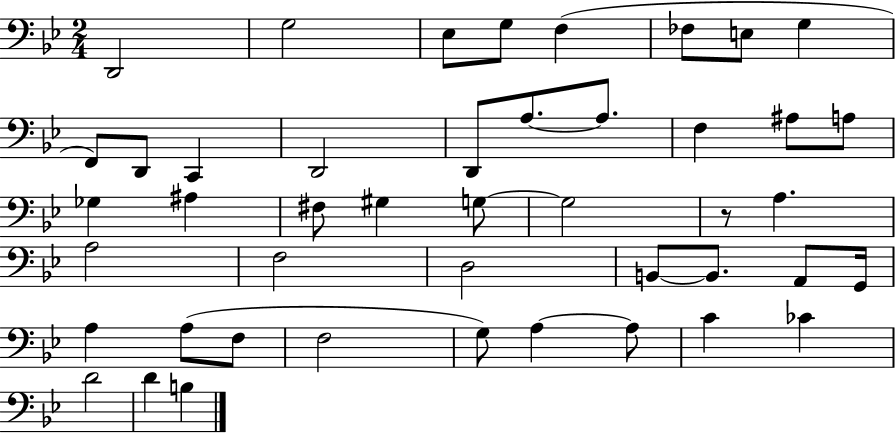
{
  \clef bass
  \numericTimeSignature
  \time 2/4
  \key bes \major
  d,2 | g2 | ees8 g8 f4( | fes8 e8 g4 | \break f,8) d,8 c,4 | d,2 | d,8 a8.~ a8. | f4 ais8 a8 | \break ges4 ais4 | fis8 gis4 g8~ | g2 | r8 a4. | \break a2 | f2 | d2 | b,8~ b,8. a,8 g,16 | \break a4 a8( f8 | f2 | g8) a4~ a8 | c'4 ces'4 | \break d'2 | d'4 b4 | \bar "|."
}